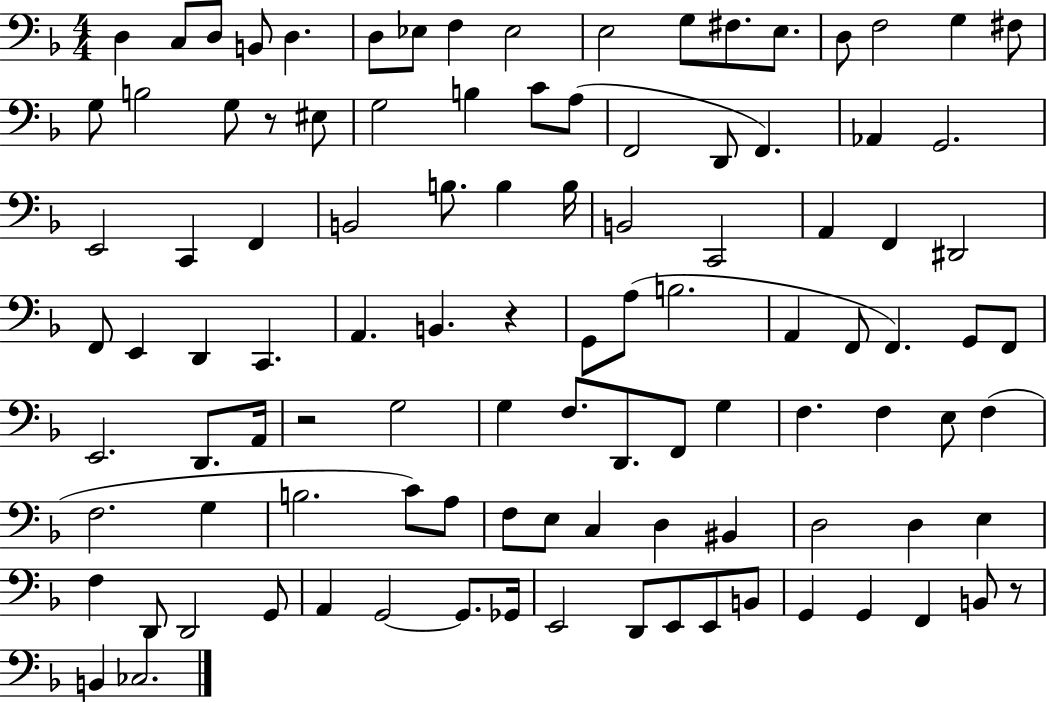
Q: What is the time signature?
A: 4/4